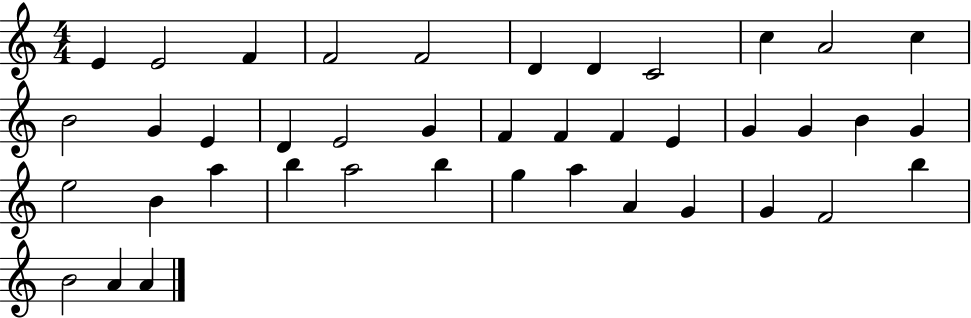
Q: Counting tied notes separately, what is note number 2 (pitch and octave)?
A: E4